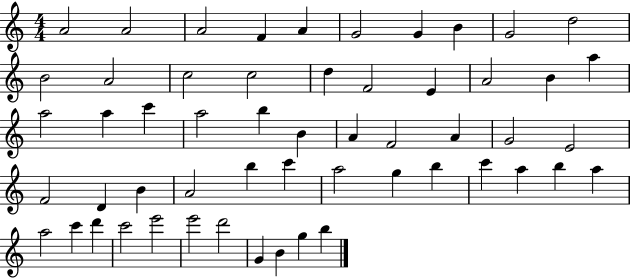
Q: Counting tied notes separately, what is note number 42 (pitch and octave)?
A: A5